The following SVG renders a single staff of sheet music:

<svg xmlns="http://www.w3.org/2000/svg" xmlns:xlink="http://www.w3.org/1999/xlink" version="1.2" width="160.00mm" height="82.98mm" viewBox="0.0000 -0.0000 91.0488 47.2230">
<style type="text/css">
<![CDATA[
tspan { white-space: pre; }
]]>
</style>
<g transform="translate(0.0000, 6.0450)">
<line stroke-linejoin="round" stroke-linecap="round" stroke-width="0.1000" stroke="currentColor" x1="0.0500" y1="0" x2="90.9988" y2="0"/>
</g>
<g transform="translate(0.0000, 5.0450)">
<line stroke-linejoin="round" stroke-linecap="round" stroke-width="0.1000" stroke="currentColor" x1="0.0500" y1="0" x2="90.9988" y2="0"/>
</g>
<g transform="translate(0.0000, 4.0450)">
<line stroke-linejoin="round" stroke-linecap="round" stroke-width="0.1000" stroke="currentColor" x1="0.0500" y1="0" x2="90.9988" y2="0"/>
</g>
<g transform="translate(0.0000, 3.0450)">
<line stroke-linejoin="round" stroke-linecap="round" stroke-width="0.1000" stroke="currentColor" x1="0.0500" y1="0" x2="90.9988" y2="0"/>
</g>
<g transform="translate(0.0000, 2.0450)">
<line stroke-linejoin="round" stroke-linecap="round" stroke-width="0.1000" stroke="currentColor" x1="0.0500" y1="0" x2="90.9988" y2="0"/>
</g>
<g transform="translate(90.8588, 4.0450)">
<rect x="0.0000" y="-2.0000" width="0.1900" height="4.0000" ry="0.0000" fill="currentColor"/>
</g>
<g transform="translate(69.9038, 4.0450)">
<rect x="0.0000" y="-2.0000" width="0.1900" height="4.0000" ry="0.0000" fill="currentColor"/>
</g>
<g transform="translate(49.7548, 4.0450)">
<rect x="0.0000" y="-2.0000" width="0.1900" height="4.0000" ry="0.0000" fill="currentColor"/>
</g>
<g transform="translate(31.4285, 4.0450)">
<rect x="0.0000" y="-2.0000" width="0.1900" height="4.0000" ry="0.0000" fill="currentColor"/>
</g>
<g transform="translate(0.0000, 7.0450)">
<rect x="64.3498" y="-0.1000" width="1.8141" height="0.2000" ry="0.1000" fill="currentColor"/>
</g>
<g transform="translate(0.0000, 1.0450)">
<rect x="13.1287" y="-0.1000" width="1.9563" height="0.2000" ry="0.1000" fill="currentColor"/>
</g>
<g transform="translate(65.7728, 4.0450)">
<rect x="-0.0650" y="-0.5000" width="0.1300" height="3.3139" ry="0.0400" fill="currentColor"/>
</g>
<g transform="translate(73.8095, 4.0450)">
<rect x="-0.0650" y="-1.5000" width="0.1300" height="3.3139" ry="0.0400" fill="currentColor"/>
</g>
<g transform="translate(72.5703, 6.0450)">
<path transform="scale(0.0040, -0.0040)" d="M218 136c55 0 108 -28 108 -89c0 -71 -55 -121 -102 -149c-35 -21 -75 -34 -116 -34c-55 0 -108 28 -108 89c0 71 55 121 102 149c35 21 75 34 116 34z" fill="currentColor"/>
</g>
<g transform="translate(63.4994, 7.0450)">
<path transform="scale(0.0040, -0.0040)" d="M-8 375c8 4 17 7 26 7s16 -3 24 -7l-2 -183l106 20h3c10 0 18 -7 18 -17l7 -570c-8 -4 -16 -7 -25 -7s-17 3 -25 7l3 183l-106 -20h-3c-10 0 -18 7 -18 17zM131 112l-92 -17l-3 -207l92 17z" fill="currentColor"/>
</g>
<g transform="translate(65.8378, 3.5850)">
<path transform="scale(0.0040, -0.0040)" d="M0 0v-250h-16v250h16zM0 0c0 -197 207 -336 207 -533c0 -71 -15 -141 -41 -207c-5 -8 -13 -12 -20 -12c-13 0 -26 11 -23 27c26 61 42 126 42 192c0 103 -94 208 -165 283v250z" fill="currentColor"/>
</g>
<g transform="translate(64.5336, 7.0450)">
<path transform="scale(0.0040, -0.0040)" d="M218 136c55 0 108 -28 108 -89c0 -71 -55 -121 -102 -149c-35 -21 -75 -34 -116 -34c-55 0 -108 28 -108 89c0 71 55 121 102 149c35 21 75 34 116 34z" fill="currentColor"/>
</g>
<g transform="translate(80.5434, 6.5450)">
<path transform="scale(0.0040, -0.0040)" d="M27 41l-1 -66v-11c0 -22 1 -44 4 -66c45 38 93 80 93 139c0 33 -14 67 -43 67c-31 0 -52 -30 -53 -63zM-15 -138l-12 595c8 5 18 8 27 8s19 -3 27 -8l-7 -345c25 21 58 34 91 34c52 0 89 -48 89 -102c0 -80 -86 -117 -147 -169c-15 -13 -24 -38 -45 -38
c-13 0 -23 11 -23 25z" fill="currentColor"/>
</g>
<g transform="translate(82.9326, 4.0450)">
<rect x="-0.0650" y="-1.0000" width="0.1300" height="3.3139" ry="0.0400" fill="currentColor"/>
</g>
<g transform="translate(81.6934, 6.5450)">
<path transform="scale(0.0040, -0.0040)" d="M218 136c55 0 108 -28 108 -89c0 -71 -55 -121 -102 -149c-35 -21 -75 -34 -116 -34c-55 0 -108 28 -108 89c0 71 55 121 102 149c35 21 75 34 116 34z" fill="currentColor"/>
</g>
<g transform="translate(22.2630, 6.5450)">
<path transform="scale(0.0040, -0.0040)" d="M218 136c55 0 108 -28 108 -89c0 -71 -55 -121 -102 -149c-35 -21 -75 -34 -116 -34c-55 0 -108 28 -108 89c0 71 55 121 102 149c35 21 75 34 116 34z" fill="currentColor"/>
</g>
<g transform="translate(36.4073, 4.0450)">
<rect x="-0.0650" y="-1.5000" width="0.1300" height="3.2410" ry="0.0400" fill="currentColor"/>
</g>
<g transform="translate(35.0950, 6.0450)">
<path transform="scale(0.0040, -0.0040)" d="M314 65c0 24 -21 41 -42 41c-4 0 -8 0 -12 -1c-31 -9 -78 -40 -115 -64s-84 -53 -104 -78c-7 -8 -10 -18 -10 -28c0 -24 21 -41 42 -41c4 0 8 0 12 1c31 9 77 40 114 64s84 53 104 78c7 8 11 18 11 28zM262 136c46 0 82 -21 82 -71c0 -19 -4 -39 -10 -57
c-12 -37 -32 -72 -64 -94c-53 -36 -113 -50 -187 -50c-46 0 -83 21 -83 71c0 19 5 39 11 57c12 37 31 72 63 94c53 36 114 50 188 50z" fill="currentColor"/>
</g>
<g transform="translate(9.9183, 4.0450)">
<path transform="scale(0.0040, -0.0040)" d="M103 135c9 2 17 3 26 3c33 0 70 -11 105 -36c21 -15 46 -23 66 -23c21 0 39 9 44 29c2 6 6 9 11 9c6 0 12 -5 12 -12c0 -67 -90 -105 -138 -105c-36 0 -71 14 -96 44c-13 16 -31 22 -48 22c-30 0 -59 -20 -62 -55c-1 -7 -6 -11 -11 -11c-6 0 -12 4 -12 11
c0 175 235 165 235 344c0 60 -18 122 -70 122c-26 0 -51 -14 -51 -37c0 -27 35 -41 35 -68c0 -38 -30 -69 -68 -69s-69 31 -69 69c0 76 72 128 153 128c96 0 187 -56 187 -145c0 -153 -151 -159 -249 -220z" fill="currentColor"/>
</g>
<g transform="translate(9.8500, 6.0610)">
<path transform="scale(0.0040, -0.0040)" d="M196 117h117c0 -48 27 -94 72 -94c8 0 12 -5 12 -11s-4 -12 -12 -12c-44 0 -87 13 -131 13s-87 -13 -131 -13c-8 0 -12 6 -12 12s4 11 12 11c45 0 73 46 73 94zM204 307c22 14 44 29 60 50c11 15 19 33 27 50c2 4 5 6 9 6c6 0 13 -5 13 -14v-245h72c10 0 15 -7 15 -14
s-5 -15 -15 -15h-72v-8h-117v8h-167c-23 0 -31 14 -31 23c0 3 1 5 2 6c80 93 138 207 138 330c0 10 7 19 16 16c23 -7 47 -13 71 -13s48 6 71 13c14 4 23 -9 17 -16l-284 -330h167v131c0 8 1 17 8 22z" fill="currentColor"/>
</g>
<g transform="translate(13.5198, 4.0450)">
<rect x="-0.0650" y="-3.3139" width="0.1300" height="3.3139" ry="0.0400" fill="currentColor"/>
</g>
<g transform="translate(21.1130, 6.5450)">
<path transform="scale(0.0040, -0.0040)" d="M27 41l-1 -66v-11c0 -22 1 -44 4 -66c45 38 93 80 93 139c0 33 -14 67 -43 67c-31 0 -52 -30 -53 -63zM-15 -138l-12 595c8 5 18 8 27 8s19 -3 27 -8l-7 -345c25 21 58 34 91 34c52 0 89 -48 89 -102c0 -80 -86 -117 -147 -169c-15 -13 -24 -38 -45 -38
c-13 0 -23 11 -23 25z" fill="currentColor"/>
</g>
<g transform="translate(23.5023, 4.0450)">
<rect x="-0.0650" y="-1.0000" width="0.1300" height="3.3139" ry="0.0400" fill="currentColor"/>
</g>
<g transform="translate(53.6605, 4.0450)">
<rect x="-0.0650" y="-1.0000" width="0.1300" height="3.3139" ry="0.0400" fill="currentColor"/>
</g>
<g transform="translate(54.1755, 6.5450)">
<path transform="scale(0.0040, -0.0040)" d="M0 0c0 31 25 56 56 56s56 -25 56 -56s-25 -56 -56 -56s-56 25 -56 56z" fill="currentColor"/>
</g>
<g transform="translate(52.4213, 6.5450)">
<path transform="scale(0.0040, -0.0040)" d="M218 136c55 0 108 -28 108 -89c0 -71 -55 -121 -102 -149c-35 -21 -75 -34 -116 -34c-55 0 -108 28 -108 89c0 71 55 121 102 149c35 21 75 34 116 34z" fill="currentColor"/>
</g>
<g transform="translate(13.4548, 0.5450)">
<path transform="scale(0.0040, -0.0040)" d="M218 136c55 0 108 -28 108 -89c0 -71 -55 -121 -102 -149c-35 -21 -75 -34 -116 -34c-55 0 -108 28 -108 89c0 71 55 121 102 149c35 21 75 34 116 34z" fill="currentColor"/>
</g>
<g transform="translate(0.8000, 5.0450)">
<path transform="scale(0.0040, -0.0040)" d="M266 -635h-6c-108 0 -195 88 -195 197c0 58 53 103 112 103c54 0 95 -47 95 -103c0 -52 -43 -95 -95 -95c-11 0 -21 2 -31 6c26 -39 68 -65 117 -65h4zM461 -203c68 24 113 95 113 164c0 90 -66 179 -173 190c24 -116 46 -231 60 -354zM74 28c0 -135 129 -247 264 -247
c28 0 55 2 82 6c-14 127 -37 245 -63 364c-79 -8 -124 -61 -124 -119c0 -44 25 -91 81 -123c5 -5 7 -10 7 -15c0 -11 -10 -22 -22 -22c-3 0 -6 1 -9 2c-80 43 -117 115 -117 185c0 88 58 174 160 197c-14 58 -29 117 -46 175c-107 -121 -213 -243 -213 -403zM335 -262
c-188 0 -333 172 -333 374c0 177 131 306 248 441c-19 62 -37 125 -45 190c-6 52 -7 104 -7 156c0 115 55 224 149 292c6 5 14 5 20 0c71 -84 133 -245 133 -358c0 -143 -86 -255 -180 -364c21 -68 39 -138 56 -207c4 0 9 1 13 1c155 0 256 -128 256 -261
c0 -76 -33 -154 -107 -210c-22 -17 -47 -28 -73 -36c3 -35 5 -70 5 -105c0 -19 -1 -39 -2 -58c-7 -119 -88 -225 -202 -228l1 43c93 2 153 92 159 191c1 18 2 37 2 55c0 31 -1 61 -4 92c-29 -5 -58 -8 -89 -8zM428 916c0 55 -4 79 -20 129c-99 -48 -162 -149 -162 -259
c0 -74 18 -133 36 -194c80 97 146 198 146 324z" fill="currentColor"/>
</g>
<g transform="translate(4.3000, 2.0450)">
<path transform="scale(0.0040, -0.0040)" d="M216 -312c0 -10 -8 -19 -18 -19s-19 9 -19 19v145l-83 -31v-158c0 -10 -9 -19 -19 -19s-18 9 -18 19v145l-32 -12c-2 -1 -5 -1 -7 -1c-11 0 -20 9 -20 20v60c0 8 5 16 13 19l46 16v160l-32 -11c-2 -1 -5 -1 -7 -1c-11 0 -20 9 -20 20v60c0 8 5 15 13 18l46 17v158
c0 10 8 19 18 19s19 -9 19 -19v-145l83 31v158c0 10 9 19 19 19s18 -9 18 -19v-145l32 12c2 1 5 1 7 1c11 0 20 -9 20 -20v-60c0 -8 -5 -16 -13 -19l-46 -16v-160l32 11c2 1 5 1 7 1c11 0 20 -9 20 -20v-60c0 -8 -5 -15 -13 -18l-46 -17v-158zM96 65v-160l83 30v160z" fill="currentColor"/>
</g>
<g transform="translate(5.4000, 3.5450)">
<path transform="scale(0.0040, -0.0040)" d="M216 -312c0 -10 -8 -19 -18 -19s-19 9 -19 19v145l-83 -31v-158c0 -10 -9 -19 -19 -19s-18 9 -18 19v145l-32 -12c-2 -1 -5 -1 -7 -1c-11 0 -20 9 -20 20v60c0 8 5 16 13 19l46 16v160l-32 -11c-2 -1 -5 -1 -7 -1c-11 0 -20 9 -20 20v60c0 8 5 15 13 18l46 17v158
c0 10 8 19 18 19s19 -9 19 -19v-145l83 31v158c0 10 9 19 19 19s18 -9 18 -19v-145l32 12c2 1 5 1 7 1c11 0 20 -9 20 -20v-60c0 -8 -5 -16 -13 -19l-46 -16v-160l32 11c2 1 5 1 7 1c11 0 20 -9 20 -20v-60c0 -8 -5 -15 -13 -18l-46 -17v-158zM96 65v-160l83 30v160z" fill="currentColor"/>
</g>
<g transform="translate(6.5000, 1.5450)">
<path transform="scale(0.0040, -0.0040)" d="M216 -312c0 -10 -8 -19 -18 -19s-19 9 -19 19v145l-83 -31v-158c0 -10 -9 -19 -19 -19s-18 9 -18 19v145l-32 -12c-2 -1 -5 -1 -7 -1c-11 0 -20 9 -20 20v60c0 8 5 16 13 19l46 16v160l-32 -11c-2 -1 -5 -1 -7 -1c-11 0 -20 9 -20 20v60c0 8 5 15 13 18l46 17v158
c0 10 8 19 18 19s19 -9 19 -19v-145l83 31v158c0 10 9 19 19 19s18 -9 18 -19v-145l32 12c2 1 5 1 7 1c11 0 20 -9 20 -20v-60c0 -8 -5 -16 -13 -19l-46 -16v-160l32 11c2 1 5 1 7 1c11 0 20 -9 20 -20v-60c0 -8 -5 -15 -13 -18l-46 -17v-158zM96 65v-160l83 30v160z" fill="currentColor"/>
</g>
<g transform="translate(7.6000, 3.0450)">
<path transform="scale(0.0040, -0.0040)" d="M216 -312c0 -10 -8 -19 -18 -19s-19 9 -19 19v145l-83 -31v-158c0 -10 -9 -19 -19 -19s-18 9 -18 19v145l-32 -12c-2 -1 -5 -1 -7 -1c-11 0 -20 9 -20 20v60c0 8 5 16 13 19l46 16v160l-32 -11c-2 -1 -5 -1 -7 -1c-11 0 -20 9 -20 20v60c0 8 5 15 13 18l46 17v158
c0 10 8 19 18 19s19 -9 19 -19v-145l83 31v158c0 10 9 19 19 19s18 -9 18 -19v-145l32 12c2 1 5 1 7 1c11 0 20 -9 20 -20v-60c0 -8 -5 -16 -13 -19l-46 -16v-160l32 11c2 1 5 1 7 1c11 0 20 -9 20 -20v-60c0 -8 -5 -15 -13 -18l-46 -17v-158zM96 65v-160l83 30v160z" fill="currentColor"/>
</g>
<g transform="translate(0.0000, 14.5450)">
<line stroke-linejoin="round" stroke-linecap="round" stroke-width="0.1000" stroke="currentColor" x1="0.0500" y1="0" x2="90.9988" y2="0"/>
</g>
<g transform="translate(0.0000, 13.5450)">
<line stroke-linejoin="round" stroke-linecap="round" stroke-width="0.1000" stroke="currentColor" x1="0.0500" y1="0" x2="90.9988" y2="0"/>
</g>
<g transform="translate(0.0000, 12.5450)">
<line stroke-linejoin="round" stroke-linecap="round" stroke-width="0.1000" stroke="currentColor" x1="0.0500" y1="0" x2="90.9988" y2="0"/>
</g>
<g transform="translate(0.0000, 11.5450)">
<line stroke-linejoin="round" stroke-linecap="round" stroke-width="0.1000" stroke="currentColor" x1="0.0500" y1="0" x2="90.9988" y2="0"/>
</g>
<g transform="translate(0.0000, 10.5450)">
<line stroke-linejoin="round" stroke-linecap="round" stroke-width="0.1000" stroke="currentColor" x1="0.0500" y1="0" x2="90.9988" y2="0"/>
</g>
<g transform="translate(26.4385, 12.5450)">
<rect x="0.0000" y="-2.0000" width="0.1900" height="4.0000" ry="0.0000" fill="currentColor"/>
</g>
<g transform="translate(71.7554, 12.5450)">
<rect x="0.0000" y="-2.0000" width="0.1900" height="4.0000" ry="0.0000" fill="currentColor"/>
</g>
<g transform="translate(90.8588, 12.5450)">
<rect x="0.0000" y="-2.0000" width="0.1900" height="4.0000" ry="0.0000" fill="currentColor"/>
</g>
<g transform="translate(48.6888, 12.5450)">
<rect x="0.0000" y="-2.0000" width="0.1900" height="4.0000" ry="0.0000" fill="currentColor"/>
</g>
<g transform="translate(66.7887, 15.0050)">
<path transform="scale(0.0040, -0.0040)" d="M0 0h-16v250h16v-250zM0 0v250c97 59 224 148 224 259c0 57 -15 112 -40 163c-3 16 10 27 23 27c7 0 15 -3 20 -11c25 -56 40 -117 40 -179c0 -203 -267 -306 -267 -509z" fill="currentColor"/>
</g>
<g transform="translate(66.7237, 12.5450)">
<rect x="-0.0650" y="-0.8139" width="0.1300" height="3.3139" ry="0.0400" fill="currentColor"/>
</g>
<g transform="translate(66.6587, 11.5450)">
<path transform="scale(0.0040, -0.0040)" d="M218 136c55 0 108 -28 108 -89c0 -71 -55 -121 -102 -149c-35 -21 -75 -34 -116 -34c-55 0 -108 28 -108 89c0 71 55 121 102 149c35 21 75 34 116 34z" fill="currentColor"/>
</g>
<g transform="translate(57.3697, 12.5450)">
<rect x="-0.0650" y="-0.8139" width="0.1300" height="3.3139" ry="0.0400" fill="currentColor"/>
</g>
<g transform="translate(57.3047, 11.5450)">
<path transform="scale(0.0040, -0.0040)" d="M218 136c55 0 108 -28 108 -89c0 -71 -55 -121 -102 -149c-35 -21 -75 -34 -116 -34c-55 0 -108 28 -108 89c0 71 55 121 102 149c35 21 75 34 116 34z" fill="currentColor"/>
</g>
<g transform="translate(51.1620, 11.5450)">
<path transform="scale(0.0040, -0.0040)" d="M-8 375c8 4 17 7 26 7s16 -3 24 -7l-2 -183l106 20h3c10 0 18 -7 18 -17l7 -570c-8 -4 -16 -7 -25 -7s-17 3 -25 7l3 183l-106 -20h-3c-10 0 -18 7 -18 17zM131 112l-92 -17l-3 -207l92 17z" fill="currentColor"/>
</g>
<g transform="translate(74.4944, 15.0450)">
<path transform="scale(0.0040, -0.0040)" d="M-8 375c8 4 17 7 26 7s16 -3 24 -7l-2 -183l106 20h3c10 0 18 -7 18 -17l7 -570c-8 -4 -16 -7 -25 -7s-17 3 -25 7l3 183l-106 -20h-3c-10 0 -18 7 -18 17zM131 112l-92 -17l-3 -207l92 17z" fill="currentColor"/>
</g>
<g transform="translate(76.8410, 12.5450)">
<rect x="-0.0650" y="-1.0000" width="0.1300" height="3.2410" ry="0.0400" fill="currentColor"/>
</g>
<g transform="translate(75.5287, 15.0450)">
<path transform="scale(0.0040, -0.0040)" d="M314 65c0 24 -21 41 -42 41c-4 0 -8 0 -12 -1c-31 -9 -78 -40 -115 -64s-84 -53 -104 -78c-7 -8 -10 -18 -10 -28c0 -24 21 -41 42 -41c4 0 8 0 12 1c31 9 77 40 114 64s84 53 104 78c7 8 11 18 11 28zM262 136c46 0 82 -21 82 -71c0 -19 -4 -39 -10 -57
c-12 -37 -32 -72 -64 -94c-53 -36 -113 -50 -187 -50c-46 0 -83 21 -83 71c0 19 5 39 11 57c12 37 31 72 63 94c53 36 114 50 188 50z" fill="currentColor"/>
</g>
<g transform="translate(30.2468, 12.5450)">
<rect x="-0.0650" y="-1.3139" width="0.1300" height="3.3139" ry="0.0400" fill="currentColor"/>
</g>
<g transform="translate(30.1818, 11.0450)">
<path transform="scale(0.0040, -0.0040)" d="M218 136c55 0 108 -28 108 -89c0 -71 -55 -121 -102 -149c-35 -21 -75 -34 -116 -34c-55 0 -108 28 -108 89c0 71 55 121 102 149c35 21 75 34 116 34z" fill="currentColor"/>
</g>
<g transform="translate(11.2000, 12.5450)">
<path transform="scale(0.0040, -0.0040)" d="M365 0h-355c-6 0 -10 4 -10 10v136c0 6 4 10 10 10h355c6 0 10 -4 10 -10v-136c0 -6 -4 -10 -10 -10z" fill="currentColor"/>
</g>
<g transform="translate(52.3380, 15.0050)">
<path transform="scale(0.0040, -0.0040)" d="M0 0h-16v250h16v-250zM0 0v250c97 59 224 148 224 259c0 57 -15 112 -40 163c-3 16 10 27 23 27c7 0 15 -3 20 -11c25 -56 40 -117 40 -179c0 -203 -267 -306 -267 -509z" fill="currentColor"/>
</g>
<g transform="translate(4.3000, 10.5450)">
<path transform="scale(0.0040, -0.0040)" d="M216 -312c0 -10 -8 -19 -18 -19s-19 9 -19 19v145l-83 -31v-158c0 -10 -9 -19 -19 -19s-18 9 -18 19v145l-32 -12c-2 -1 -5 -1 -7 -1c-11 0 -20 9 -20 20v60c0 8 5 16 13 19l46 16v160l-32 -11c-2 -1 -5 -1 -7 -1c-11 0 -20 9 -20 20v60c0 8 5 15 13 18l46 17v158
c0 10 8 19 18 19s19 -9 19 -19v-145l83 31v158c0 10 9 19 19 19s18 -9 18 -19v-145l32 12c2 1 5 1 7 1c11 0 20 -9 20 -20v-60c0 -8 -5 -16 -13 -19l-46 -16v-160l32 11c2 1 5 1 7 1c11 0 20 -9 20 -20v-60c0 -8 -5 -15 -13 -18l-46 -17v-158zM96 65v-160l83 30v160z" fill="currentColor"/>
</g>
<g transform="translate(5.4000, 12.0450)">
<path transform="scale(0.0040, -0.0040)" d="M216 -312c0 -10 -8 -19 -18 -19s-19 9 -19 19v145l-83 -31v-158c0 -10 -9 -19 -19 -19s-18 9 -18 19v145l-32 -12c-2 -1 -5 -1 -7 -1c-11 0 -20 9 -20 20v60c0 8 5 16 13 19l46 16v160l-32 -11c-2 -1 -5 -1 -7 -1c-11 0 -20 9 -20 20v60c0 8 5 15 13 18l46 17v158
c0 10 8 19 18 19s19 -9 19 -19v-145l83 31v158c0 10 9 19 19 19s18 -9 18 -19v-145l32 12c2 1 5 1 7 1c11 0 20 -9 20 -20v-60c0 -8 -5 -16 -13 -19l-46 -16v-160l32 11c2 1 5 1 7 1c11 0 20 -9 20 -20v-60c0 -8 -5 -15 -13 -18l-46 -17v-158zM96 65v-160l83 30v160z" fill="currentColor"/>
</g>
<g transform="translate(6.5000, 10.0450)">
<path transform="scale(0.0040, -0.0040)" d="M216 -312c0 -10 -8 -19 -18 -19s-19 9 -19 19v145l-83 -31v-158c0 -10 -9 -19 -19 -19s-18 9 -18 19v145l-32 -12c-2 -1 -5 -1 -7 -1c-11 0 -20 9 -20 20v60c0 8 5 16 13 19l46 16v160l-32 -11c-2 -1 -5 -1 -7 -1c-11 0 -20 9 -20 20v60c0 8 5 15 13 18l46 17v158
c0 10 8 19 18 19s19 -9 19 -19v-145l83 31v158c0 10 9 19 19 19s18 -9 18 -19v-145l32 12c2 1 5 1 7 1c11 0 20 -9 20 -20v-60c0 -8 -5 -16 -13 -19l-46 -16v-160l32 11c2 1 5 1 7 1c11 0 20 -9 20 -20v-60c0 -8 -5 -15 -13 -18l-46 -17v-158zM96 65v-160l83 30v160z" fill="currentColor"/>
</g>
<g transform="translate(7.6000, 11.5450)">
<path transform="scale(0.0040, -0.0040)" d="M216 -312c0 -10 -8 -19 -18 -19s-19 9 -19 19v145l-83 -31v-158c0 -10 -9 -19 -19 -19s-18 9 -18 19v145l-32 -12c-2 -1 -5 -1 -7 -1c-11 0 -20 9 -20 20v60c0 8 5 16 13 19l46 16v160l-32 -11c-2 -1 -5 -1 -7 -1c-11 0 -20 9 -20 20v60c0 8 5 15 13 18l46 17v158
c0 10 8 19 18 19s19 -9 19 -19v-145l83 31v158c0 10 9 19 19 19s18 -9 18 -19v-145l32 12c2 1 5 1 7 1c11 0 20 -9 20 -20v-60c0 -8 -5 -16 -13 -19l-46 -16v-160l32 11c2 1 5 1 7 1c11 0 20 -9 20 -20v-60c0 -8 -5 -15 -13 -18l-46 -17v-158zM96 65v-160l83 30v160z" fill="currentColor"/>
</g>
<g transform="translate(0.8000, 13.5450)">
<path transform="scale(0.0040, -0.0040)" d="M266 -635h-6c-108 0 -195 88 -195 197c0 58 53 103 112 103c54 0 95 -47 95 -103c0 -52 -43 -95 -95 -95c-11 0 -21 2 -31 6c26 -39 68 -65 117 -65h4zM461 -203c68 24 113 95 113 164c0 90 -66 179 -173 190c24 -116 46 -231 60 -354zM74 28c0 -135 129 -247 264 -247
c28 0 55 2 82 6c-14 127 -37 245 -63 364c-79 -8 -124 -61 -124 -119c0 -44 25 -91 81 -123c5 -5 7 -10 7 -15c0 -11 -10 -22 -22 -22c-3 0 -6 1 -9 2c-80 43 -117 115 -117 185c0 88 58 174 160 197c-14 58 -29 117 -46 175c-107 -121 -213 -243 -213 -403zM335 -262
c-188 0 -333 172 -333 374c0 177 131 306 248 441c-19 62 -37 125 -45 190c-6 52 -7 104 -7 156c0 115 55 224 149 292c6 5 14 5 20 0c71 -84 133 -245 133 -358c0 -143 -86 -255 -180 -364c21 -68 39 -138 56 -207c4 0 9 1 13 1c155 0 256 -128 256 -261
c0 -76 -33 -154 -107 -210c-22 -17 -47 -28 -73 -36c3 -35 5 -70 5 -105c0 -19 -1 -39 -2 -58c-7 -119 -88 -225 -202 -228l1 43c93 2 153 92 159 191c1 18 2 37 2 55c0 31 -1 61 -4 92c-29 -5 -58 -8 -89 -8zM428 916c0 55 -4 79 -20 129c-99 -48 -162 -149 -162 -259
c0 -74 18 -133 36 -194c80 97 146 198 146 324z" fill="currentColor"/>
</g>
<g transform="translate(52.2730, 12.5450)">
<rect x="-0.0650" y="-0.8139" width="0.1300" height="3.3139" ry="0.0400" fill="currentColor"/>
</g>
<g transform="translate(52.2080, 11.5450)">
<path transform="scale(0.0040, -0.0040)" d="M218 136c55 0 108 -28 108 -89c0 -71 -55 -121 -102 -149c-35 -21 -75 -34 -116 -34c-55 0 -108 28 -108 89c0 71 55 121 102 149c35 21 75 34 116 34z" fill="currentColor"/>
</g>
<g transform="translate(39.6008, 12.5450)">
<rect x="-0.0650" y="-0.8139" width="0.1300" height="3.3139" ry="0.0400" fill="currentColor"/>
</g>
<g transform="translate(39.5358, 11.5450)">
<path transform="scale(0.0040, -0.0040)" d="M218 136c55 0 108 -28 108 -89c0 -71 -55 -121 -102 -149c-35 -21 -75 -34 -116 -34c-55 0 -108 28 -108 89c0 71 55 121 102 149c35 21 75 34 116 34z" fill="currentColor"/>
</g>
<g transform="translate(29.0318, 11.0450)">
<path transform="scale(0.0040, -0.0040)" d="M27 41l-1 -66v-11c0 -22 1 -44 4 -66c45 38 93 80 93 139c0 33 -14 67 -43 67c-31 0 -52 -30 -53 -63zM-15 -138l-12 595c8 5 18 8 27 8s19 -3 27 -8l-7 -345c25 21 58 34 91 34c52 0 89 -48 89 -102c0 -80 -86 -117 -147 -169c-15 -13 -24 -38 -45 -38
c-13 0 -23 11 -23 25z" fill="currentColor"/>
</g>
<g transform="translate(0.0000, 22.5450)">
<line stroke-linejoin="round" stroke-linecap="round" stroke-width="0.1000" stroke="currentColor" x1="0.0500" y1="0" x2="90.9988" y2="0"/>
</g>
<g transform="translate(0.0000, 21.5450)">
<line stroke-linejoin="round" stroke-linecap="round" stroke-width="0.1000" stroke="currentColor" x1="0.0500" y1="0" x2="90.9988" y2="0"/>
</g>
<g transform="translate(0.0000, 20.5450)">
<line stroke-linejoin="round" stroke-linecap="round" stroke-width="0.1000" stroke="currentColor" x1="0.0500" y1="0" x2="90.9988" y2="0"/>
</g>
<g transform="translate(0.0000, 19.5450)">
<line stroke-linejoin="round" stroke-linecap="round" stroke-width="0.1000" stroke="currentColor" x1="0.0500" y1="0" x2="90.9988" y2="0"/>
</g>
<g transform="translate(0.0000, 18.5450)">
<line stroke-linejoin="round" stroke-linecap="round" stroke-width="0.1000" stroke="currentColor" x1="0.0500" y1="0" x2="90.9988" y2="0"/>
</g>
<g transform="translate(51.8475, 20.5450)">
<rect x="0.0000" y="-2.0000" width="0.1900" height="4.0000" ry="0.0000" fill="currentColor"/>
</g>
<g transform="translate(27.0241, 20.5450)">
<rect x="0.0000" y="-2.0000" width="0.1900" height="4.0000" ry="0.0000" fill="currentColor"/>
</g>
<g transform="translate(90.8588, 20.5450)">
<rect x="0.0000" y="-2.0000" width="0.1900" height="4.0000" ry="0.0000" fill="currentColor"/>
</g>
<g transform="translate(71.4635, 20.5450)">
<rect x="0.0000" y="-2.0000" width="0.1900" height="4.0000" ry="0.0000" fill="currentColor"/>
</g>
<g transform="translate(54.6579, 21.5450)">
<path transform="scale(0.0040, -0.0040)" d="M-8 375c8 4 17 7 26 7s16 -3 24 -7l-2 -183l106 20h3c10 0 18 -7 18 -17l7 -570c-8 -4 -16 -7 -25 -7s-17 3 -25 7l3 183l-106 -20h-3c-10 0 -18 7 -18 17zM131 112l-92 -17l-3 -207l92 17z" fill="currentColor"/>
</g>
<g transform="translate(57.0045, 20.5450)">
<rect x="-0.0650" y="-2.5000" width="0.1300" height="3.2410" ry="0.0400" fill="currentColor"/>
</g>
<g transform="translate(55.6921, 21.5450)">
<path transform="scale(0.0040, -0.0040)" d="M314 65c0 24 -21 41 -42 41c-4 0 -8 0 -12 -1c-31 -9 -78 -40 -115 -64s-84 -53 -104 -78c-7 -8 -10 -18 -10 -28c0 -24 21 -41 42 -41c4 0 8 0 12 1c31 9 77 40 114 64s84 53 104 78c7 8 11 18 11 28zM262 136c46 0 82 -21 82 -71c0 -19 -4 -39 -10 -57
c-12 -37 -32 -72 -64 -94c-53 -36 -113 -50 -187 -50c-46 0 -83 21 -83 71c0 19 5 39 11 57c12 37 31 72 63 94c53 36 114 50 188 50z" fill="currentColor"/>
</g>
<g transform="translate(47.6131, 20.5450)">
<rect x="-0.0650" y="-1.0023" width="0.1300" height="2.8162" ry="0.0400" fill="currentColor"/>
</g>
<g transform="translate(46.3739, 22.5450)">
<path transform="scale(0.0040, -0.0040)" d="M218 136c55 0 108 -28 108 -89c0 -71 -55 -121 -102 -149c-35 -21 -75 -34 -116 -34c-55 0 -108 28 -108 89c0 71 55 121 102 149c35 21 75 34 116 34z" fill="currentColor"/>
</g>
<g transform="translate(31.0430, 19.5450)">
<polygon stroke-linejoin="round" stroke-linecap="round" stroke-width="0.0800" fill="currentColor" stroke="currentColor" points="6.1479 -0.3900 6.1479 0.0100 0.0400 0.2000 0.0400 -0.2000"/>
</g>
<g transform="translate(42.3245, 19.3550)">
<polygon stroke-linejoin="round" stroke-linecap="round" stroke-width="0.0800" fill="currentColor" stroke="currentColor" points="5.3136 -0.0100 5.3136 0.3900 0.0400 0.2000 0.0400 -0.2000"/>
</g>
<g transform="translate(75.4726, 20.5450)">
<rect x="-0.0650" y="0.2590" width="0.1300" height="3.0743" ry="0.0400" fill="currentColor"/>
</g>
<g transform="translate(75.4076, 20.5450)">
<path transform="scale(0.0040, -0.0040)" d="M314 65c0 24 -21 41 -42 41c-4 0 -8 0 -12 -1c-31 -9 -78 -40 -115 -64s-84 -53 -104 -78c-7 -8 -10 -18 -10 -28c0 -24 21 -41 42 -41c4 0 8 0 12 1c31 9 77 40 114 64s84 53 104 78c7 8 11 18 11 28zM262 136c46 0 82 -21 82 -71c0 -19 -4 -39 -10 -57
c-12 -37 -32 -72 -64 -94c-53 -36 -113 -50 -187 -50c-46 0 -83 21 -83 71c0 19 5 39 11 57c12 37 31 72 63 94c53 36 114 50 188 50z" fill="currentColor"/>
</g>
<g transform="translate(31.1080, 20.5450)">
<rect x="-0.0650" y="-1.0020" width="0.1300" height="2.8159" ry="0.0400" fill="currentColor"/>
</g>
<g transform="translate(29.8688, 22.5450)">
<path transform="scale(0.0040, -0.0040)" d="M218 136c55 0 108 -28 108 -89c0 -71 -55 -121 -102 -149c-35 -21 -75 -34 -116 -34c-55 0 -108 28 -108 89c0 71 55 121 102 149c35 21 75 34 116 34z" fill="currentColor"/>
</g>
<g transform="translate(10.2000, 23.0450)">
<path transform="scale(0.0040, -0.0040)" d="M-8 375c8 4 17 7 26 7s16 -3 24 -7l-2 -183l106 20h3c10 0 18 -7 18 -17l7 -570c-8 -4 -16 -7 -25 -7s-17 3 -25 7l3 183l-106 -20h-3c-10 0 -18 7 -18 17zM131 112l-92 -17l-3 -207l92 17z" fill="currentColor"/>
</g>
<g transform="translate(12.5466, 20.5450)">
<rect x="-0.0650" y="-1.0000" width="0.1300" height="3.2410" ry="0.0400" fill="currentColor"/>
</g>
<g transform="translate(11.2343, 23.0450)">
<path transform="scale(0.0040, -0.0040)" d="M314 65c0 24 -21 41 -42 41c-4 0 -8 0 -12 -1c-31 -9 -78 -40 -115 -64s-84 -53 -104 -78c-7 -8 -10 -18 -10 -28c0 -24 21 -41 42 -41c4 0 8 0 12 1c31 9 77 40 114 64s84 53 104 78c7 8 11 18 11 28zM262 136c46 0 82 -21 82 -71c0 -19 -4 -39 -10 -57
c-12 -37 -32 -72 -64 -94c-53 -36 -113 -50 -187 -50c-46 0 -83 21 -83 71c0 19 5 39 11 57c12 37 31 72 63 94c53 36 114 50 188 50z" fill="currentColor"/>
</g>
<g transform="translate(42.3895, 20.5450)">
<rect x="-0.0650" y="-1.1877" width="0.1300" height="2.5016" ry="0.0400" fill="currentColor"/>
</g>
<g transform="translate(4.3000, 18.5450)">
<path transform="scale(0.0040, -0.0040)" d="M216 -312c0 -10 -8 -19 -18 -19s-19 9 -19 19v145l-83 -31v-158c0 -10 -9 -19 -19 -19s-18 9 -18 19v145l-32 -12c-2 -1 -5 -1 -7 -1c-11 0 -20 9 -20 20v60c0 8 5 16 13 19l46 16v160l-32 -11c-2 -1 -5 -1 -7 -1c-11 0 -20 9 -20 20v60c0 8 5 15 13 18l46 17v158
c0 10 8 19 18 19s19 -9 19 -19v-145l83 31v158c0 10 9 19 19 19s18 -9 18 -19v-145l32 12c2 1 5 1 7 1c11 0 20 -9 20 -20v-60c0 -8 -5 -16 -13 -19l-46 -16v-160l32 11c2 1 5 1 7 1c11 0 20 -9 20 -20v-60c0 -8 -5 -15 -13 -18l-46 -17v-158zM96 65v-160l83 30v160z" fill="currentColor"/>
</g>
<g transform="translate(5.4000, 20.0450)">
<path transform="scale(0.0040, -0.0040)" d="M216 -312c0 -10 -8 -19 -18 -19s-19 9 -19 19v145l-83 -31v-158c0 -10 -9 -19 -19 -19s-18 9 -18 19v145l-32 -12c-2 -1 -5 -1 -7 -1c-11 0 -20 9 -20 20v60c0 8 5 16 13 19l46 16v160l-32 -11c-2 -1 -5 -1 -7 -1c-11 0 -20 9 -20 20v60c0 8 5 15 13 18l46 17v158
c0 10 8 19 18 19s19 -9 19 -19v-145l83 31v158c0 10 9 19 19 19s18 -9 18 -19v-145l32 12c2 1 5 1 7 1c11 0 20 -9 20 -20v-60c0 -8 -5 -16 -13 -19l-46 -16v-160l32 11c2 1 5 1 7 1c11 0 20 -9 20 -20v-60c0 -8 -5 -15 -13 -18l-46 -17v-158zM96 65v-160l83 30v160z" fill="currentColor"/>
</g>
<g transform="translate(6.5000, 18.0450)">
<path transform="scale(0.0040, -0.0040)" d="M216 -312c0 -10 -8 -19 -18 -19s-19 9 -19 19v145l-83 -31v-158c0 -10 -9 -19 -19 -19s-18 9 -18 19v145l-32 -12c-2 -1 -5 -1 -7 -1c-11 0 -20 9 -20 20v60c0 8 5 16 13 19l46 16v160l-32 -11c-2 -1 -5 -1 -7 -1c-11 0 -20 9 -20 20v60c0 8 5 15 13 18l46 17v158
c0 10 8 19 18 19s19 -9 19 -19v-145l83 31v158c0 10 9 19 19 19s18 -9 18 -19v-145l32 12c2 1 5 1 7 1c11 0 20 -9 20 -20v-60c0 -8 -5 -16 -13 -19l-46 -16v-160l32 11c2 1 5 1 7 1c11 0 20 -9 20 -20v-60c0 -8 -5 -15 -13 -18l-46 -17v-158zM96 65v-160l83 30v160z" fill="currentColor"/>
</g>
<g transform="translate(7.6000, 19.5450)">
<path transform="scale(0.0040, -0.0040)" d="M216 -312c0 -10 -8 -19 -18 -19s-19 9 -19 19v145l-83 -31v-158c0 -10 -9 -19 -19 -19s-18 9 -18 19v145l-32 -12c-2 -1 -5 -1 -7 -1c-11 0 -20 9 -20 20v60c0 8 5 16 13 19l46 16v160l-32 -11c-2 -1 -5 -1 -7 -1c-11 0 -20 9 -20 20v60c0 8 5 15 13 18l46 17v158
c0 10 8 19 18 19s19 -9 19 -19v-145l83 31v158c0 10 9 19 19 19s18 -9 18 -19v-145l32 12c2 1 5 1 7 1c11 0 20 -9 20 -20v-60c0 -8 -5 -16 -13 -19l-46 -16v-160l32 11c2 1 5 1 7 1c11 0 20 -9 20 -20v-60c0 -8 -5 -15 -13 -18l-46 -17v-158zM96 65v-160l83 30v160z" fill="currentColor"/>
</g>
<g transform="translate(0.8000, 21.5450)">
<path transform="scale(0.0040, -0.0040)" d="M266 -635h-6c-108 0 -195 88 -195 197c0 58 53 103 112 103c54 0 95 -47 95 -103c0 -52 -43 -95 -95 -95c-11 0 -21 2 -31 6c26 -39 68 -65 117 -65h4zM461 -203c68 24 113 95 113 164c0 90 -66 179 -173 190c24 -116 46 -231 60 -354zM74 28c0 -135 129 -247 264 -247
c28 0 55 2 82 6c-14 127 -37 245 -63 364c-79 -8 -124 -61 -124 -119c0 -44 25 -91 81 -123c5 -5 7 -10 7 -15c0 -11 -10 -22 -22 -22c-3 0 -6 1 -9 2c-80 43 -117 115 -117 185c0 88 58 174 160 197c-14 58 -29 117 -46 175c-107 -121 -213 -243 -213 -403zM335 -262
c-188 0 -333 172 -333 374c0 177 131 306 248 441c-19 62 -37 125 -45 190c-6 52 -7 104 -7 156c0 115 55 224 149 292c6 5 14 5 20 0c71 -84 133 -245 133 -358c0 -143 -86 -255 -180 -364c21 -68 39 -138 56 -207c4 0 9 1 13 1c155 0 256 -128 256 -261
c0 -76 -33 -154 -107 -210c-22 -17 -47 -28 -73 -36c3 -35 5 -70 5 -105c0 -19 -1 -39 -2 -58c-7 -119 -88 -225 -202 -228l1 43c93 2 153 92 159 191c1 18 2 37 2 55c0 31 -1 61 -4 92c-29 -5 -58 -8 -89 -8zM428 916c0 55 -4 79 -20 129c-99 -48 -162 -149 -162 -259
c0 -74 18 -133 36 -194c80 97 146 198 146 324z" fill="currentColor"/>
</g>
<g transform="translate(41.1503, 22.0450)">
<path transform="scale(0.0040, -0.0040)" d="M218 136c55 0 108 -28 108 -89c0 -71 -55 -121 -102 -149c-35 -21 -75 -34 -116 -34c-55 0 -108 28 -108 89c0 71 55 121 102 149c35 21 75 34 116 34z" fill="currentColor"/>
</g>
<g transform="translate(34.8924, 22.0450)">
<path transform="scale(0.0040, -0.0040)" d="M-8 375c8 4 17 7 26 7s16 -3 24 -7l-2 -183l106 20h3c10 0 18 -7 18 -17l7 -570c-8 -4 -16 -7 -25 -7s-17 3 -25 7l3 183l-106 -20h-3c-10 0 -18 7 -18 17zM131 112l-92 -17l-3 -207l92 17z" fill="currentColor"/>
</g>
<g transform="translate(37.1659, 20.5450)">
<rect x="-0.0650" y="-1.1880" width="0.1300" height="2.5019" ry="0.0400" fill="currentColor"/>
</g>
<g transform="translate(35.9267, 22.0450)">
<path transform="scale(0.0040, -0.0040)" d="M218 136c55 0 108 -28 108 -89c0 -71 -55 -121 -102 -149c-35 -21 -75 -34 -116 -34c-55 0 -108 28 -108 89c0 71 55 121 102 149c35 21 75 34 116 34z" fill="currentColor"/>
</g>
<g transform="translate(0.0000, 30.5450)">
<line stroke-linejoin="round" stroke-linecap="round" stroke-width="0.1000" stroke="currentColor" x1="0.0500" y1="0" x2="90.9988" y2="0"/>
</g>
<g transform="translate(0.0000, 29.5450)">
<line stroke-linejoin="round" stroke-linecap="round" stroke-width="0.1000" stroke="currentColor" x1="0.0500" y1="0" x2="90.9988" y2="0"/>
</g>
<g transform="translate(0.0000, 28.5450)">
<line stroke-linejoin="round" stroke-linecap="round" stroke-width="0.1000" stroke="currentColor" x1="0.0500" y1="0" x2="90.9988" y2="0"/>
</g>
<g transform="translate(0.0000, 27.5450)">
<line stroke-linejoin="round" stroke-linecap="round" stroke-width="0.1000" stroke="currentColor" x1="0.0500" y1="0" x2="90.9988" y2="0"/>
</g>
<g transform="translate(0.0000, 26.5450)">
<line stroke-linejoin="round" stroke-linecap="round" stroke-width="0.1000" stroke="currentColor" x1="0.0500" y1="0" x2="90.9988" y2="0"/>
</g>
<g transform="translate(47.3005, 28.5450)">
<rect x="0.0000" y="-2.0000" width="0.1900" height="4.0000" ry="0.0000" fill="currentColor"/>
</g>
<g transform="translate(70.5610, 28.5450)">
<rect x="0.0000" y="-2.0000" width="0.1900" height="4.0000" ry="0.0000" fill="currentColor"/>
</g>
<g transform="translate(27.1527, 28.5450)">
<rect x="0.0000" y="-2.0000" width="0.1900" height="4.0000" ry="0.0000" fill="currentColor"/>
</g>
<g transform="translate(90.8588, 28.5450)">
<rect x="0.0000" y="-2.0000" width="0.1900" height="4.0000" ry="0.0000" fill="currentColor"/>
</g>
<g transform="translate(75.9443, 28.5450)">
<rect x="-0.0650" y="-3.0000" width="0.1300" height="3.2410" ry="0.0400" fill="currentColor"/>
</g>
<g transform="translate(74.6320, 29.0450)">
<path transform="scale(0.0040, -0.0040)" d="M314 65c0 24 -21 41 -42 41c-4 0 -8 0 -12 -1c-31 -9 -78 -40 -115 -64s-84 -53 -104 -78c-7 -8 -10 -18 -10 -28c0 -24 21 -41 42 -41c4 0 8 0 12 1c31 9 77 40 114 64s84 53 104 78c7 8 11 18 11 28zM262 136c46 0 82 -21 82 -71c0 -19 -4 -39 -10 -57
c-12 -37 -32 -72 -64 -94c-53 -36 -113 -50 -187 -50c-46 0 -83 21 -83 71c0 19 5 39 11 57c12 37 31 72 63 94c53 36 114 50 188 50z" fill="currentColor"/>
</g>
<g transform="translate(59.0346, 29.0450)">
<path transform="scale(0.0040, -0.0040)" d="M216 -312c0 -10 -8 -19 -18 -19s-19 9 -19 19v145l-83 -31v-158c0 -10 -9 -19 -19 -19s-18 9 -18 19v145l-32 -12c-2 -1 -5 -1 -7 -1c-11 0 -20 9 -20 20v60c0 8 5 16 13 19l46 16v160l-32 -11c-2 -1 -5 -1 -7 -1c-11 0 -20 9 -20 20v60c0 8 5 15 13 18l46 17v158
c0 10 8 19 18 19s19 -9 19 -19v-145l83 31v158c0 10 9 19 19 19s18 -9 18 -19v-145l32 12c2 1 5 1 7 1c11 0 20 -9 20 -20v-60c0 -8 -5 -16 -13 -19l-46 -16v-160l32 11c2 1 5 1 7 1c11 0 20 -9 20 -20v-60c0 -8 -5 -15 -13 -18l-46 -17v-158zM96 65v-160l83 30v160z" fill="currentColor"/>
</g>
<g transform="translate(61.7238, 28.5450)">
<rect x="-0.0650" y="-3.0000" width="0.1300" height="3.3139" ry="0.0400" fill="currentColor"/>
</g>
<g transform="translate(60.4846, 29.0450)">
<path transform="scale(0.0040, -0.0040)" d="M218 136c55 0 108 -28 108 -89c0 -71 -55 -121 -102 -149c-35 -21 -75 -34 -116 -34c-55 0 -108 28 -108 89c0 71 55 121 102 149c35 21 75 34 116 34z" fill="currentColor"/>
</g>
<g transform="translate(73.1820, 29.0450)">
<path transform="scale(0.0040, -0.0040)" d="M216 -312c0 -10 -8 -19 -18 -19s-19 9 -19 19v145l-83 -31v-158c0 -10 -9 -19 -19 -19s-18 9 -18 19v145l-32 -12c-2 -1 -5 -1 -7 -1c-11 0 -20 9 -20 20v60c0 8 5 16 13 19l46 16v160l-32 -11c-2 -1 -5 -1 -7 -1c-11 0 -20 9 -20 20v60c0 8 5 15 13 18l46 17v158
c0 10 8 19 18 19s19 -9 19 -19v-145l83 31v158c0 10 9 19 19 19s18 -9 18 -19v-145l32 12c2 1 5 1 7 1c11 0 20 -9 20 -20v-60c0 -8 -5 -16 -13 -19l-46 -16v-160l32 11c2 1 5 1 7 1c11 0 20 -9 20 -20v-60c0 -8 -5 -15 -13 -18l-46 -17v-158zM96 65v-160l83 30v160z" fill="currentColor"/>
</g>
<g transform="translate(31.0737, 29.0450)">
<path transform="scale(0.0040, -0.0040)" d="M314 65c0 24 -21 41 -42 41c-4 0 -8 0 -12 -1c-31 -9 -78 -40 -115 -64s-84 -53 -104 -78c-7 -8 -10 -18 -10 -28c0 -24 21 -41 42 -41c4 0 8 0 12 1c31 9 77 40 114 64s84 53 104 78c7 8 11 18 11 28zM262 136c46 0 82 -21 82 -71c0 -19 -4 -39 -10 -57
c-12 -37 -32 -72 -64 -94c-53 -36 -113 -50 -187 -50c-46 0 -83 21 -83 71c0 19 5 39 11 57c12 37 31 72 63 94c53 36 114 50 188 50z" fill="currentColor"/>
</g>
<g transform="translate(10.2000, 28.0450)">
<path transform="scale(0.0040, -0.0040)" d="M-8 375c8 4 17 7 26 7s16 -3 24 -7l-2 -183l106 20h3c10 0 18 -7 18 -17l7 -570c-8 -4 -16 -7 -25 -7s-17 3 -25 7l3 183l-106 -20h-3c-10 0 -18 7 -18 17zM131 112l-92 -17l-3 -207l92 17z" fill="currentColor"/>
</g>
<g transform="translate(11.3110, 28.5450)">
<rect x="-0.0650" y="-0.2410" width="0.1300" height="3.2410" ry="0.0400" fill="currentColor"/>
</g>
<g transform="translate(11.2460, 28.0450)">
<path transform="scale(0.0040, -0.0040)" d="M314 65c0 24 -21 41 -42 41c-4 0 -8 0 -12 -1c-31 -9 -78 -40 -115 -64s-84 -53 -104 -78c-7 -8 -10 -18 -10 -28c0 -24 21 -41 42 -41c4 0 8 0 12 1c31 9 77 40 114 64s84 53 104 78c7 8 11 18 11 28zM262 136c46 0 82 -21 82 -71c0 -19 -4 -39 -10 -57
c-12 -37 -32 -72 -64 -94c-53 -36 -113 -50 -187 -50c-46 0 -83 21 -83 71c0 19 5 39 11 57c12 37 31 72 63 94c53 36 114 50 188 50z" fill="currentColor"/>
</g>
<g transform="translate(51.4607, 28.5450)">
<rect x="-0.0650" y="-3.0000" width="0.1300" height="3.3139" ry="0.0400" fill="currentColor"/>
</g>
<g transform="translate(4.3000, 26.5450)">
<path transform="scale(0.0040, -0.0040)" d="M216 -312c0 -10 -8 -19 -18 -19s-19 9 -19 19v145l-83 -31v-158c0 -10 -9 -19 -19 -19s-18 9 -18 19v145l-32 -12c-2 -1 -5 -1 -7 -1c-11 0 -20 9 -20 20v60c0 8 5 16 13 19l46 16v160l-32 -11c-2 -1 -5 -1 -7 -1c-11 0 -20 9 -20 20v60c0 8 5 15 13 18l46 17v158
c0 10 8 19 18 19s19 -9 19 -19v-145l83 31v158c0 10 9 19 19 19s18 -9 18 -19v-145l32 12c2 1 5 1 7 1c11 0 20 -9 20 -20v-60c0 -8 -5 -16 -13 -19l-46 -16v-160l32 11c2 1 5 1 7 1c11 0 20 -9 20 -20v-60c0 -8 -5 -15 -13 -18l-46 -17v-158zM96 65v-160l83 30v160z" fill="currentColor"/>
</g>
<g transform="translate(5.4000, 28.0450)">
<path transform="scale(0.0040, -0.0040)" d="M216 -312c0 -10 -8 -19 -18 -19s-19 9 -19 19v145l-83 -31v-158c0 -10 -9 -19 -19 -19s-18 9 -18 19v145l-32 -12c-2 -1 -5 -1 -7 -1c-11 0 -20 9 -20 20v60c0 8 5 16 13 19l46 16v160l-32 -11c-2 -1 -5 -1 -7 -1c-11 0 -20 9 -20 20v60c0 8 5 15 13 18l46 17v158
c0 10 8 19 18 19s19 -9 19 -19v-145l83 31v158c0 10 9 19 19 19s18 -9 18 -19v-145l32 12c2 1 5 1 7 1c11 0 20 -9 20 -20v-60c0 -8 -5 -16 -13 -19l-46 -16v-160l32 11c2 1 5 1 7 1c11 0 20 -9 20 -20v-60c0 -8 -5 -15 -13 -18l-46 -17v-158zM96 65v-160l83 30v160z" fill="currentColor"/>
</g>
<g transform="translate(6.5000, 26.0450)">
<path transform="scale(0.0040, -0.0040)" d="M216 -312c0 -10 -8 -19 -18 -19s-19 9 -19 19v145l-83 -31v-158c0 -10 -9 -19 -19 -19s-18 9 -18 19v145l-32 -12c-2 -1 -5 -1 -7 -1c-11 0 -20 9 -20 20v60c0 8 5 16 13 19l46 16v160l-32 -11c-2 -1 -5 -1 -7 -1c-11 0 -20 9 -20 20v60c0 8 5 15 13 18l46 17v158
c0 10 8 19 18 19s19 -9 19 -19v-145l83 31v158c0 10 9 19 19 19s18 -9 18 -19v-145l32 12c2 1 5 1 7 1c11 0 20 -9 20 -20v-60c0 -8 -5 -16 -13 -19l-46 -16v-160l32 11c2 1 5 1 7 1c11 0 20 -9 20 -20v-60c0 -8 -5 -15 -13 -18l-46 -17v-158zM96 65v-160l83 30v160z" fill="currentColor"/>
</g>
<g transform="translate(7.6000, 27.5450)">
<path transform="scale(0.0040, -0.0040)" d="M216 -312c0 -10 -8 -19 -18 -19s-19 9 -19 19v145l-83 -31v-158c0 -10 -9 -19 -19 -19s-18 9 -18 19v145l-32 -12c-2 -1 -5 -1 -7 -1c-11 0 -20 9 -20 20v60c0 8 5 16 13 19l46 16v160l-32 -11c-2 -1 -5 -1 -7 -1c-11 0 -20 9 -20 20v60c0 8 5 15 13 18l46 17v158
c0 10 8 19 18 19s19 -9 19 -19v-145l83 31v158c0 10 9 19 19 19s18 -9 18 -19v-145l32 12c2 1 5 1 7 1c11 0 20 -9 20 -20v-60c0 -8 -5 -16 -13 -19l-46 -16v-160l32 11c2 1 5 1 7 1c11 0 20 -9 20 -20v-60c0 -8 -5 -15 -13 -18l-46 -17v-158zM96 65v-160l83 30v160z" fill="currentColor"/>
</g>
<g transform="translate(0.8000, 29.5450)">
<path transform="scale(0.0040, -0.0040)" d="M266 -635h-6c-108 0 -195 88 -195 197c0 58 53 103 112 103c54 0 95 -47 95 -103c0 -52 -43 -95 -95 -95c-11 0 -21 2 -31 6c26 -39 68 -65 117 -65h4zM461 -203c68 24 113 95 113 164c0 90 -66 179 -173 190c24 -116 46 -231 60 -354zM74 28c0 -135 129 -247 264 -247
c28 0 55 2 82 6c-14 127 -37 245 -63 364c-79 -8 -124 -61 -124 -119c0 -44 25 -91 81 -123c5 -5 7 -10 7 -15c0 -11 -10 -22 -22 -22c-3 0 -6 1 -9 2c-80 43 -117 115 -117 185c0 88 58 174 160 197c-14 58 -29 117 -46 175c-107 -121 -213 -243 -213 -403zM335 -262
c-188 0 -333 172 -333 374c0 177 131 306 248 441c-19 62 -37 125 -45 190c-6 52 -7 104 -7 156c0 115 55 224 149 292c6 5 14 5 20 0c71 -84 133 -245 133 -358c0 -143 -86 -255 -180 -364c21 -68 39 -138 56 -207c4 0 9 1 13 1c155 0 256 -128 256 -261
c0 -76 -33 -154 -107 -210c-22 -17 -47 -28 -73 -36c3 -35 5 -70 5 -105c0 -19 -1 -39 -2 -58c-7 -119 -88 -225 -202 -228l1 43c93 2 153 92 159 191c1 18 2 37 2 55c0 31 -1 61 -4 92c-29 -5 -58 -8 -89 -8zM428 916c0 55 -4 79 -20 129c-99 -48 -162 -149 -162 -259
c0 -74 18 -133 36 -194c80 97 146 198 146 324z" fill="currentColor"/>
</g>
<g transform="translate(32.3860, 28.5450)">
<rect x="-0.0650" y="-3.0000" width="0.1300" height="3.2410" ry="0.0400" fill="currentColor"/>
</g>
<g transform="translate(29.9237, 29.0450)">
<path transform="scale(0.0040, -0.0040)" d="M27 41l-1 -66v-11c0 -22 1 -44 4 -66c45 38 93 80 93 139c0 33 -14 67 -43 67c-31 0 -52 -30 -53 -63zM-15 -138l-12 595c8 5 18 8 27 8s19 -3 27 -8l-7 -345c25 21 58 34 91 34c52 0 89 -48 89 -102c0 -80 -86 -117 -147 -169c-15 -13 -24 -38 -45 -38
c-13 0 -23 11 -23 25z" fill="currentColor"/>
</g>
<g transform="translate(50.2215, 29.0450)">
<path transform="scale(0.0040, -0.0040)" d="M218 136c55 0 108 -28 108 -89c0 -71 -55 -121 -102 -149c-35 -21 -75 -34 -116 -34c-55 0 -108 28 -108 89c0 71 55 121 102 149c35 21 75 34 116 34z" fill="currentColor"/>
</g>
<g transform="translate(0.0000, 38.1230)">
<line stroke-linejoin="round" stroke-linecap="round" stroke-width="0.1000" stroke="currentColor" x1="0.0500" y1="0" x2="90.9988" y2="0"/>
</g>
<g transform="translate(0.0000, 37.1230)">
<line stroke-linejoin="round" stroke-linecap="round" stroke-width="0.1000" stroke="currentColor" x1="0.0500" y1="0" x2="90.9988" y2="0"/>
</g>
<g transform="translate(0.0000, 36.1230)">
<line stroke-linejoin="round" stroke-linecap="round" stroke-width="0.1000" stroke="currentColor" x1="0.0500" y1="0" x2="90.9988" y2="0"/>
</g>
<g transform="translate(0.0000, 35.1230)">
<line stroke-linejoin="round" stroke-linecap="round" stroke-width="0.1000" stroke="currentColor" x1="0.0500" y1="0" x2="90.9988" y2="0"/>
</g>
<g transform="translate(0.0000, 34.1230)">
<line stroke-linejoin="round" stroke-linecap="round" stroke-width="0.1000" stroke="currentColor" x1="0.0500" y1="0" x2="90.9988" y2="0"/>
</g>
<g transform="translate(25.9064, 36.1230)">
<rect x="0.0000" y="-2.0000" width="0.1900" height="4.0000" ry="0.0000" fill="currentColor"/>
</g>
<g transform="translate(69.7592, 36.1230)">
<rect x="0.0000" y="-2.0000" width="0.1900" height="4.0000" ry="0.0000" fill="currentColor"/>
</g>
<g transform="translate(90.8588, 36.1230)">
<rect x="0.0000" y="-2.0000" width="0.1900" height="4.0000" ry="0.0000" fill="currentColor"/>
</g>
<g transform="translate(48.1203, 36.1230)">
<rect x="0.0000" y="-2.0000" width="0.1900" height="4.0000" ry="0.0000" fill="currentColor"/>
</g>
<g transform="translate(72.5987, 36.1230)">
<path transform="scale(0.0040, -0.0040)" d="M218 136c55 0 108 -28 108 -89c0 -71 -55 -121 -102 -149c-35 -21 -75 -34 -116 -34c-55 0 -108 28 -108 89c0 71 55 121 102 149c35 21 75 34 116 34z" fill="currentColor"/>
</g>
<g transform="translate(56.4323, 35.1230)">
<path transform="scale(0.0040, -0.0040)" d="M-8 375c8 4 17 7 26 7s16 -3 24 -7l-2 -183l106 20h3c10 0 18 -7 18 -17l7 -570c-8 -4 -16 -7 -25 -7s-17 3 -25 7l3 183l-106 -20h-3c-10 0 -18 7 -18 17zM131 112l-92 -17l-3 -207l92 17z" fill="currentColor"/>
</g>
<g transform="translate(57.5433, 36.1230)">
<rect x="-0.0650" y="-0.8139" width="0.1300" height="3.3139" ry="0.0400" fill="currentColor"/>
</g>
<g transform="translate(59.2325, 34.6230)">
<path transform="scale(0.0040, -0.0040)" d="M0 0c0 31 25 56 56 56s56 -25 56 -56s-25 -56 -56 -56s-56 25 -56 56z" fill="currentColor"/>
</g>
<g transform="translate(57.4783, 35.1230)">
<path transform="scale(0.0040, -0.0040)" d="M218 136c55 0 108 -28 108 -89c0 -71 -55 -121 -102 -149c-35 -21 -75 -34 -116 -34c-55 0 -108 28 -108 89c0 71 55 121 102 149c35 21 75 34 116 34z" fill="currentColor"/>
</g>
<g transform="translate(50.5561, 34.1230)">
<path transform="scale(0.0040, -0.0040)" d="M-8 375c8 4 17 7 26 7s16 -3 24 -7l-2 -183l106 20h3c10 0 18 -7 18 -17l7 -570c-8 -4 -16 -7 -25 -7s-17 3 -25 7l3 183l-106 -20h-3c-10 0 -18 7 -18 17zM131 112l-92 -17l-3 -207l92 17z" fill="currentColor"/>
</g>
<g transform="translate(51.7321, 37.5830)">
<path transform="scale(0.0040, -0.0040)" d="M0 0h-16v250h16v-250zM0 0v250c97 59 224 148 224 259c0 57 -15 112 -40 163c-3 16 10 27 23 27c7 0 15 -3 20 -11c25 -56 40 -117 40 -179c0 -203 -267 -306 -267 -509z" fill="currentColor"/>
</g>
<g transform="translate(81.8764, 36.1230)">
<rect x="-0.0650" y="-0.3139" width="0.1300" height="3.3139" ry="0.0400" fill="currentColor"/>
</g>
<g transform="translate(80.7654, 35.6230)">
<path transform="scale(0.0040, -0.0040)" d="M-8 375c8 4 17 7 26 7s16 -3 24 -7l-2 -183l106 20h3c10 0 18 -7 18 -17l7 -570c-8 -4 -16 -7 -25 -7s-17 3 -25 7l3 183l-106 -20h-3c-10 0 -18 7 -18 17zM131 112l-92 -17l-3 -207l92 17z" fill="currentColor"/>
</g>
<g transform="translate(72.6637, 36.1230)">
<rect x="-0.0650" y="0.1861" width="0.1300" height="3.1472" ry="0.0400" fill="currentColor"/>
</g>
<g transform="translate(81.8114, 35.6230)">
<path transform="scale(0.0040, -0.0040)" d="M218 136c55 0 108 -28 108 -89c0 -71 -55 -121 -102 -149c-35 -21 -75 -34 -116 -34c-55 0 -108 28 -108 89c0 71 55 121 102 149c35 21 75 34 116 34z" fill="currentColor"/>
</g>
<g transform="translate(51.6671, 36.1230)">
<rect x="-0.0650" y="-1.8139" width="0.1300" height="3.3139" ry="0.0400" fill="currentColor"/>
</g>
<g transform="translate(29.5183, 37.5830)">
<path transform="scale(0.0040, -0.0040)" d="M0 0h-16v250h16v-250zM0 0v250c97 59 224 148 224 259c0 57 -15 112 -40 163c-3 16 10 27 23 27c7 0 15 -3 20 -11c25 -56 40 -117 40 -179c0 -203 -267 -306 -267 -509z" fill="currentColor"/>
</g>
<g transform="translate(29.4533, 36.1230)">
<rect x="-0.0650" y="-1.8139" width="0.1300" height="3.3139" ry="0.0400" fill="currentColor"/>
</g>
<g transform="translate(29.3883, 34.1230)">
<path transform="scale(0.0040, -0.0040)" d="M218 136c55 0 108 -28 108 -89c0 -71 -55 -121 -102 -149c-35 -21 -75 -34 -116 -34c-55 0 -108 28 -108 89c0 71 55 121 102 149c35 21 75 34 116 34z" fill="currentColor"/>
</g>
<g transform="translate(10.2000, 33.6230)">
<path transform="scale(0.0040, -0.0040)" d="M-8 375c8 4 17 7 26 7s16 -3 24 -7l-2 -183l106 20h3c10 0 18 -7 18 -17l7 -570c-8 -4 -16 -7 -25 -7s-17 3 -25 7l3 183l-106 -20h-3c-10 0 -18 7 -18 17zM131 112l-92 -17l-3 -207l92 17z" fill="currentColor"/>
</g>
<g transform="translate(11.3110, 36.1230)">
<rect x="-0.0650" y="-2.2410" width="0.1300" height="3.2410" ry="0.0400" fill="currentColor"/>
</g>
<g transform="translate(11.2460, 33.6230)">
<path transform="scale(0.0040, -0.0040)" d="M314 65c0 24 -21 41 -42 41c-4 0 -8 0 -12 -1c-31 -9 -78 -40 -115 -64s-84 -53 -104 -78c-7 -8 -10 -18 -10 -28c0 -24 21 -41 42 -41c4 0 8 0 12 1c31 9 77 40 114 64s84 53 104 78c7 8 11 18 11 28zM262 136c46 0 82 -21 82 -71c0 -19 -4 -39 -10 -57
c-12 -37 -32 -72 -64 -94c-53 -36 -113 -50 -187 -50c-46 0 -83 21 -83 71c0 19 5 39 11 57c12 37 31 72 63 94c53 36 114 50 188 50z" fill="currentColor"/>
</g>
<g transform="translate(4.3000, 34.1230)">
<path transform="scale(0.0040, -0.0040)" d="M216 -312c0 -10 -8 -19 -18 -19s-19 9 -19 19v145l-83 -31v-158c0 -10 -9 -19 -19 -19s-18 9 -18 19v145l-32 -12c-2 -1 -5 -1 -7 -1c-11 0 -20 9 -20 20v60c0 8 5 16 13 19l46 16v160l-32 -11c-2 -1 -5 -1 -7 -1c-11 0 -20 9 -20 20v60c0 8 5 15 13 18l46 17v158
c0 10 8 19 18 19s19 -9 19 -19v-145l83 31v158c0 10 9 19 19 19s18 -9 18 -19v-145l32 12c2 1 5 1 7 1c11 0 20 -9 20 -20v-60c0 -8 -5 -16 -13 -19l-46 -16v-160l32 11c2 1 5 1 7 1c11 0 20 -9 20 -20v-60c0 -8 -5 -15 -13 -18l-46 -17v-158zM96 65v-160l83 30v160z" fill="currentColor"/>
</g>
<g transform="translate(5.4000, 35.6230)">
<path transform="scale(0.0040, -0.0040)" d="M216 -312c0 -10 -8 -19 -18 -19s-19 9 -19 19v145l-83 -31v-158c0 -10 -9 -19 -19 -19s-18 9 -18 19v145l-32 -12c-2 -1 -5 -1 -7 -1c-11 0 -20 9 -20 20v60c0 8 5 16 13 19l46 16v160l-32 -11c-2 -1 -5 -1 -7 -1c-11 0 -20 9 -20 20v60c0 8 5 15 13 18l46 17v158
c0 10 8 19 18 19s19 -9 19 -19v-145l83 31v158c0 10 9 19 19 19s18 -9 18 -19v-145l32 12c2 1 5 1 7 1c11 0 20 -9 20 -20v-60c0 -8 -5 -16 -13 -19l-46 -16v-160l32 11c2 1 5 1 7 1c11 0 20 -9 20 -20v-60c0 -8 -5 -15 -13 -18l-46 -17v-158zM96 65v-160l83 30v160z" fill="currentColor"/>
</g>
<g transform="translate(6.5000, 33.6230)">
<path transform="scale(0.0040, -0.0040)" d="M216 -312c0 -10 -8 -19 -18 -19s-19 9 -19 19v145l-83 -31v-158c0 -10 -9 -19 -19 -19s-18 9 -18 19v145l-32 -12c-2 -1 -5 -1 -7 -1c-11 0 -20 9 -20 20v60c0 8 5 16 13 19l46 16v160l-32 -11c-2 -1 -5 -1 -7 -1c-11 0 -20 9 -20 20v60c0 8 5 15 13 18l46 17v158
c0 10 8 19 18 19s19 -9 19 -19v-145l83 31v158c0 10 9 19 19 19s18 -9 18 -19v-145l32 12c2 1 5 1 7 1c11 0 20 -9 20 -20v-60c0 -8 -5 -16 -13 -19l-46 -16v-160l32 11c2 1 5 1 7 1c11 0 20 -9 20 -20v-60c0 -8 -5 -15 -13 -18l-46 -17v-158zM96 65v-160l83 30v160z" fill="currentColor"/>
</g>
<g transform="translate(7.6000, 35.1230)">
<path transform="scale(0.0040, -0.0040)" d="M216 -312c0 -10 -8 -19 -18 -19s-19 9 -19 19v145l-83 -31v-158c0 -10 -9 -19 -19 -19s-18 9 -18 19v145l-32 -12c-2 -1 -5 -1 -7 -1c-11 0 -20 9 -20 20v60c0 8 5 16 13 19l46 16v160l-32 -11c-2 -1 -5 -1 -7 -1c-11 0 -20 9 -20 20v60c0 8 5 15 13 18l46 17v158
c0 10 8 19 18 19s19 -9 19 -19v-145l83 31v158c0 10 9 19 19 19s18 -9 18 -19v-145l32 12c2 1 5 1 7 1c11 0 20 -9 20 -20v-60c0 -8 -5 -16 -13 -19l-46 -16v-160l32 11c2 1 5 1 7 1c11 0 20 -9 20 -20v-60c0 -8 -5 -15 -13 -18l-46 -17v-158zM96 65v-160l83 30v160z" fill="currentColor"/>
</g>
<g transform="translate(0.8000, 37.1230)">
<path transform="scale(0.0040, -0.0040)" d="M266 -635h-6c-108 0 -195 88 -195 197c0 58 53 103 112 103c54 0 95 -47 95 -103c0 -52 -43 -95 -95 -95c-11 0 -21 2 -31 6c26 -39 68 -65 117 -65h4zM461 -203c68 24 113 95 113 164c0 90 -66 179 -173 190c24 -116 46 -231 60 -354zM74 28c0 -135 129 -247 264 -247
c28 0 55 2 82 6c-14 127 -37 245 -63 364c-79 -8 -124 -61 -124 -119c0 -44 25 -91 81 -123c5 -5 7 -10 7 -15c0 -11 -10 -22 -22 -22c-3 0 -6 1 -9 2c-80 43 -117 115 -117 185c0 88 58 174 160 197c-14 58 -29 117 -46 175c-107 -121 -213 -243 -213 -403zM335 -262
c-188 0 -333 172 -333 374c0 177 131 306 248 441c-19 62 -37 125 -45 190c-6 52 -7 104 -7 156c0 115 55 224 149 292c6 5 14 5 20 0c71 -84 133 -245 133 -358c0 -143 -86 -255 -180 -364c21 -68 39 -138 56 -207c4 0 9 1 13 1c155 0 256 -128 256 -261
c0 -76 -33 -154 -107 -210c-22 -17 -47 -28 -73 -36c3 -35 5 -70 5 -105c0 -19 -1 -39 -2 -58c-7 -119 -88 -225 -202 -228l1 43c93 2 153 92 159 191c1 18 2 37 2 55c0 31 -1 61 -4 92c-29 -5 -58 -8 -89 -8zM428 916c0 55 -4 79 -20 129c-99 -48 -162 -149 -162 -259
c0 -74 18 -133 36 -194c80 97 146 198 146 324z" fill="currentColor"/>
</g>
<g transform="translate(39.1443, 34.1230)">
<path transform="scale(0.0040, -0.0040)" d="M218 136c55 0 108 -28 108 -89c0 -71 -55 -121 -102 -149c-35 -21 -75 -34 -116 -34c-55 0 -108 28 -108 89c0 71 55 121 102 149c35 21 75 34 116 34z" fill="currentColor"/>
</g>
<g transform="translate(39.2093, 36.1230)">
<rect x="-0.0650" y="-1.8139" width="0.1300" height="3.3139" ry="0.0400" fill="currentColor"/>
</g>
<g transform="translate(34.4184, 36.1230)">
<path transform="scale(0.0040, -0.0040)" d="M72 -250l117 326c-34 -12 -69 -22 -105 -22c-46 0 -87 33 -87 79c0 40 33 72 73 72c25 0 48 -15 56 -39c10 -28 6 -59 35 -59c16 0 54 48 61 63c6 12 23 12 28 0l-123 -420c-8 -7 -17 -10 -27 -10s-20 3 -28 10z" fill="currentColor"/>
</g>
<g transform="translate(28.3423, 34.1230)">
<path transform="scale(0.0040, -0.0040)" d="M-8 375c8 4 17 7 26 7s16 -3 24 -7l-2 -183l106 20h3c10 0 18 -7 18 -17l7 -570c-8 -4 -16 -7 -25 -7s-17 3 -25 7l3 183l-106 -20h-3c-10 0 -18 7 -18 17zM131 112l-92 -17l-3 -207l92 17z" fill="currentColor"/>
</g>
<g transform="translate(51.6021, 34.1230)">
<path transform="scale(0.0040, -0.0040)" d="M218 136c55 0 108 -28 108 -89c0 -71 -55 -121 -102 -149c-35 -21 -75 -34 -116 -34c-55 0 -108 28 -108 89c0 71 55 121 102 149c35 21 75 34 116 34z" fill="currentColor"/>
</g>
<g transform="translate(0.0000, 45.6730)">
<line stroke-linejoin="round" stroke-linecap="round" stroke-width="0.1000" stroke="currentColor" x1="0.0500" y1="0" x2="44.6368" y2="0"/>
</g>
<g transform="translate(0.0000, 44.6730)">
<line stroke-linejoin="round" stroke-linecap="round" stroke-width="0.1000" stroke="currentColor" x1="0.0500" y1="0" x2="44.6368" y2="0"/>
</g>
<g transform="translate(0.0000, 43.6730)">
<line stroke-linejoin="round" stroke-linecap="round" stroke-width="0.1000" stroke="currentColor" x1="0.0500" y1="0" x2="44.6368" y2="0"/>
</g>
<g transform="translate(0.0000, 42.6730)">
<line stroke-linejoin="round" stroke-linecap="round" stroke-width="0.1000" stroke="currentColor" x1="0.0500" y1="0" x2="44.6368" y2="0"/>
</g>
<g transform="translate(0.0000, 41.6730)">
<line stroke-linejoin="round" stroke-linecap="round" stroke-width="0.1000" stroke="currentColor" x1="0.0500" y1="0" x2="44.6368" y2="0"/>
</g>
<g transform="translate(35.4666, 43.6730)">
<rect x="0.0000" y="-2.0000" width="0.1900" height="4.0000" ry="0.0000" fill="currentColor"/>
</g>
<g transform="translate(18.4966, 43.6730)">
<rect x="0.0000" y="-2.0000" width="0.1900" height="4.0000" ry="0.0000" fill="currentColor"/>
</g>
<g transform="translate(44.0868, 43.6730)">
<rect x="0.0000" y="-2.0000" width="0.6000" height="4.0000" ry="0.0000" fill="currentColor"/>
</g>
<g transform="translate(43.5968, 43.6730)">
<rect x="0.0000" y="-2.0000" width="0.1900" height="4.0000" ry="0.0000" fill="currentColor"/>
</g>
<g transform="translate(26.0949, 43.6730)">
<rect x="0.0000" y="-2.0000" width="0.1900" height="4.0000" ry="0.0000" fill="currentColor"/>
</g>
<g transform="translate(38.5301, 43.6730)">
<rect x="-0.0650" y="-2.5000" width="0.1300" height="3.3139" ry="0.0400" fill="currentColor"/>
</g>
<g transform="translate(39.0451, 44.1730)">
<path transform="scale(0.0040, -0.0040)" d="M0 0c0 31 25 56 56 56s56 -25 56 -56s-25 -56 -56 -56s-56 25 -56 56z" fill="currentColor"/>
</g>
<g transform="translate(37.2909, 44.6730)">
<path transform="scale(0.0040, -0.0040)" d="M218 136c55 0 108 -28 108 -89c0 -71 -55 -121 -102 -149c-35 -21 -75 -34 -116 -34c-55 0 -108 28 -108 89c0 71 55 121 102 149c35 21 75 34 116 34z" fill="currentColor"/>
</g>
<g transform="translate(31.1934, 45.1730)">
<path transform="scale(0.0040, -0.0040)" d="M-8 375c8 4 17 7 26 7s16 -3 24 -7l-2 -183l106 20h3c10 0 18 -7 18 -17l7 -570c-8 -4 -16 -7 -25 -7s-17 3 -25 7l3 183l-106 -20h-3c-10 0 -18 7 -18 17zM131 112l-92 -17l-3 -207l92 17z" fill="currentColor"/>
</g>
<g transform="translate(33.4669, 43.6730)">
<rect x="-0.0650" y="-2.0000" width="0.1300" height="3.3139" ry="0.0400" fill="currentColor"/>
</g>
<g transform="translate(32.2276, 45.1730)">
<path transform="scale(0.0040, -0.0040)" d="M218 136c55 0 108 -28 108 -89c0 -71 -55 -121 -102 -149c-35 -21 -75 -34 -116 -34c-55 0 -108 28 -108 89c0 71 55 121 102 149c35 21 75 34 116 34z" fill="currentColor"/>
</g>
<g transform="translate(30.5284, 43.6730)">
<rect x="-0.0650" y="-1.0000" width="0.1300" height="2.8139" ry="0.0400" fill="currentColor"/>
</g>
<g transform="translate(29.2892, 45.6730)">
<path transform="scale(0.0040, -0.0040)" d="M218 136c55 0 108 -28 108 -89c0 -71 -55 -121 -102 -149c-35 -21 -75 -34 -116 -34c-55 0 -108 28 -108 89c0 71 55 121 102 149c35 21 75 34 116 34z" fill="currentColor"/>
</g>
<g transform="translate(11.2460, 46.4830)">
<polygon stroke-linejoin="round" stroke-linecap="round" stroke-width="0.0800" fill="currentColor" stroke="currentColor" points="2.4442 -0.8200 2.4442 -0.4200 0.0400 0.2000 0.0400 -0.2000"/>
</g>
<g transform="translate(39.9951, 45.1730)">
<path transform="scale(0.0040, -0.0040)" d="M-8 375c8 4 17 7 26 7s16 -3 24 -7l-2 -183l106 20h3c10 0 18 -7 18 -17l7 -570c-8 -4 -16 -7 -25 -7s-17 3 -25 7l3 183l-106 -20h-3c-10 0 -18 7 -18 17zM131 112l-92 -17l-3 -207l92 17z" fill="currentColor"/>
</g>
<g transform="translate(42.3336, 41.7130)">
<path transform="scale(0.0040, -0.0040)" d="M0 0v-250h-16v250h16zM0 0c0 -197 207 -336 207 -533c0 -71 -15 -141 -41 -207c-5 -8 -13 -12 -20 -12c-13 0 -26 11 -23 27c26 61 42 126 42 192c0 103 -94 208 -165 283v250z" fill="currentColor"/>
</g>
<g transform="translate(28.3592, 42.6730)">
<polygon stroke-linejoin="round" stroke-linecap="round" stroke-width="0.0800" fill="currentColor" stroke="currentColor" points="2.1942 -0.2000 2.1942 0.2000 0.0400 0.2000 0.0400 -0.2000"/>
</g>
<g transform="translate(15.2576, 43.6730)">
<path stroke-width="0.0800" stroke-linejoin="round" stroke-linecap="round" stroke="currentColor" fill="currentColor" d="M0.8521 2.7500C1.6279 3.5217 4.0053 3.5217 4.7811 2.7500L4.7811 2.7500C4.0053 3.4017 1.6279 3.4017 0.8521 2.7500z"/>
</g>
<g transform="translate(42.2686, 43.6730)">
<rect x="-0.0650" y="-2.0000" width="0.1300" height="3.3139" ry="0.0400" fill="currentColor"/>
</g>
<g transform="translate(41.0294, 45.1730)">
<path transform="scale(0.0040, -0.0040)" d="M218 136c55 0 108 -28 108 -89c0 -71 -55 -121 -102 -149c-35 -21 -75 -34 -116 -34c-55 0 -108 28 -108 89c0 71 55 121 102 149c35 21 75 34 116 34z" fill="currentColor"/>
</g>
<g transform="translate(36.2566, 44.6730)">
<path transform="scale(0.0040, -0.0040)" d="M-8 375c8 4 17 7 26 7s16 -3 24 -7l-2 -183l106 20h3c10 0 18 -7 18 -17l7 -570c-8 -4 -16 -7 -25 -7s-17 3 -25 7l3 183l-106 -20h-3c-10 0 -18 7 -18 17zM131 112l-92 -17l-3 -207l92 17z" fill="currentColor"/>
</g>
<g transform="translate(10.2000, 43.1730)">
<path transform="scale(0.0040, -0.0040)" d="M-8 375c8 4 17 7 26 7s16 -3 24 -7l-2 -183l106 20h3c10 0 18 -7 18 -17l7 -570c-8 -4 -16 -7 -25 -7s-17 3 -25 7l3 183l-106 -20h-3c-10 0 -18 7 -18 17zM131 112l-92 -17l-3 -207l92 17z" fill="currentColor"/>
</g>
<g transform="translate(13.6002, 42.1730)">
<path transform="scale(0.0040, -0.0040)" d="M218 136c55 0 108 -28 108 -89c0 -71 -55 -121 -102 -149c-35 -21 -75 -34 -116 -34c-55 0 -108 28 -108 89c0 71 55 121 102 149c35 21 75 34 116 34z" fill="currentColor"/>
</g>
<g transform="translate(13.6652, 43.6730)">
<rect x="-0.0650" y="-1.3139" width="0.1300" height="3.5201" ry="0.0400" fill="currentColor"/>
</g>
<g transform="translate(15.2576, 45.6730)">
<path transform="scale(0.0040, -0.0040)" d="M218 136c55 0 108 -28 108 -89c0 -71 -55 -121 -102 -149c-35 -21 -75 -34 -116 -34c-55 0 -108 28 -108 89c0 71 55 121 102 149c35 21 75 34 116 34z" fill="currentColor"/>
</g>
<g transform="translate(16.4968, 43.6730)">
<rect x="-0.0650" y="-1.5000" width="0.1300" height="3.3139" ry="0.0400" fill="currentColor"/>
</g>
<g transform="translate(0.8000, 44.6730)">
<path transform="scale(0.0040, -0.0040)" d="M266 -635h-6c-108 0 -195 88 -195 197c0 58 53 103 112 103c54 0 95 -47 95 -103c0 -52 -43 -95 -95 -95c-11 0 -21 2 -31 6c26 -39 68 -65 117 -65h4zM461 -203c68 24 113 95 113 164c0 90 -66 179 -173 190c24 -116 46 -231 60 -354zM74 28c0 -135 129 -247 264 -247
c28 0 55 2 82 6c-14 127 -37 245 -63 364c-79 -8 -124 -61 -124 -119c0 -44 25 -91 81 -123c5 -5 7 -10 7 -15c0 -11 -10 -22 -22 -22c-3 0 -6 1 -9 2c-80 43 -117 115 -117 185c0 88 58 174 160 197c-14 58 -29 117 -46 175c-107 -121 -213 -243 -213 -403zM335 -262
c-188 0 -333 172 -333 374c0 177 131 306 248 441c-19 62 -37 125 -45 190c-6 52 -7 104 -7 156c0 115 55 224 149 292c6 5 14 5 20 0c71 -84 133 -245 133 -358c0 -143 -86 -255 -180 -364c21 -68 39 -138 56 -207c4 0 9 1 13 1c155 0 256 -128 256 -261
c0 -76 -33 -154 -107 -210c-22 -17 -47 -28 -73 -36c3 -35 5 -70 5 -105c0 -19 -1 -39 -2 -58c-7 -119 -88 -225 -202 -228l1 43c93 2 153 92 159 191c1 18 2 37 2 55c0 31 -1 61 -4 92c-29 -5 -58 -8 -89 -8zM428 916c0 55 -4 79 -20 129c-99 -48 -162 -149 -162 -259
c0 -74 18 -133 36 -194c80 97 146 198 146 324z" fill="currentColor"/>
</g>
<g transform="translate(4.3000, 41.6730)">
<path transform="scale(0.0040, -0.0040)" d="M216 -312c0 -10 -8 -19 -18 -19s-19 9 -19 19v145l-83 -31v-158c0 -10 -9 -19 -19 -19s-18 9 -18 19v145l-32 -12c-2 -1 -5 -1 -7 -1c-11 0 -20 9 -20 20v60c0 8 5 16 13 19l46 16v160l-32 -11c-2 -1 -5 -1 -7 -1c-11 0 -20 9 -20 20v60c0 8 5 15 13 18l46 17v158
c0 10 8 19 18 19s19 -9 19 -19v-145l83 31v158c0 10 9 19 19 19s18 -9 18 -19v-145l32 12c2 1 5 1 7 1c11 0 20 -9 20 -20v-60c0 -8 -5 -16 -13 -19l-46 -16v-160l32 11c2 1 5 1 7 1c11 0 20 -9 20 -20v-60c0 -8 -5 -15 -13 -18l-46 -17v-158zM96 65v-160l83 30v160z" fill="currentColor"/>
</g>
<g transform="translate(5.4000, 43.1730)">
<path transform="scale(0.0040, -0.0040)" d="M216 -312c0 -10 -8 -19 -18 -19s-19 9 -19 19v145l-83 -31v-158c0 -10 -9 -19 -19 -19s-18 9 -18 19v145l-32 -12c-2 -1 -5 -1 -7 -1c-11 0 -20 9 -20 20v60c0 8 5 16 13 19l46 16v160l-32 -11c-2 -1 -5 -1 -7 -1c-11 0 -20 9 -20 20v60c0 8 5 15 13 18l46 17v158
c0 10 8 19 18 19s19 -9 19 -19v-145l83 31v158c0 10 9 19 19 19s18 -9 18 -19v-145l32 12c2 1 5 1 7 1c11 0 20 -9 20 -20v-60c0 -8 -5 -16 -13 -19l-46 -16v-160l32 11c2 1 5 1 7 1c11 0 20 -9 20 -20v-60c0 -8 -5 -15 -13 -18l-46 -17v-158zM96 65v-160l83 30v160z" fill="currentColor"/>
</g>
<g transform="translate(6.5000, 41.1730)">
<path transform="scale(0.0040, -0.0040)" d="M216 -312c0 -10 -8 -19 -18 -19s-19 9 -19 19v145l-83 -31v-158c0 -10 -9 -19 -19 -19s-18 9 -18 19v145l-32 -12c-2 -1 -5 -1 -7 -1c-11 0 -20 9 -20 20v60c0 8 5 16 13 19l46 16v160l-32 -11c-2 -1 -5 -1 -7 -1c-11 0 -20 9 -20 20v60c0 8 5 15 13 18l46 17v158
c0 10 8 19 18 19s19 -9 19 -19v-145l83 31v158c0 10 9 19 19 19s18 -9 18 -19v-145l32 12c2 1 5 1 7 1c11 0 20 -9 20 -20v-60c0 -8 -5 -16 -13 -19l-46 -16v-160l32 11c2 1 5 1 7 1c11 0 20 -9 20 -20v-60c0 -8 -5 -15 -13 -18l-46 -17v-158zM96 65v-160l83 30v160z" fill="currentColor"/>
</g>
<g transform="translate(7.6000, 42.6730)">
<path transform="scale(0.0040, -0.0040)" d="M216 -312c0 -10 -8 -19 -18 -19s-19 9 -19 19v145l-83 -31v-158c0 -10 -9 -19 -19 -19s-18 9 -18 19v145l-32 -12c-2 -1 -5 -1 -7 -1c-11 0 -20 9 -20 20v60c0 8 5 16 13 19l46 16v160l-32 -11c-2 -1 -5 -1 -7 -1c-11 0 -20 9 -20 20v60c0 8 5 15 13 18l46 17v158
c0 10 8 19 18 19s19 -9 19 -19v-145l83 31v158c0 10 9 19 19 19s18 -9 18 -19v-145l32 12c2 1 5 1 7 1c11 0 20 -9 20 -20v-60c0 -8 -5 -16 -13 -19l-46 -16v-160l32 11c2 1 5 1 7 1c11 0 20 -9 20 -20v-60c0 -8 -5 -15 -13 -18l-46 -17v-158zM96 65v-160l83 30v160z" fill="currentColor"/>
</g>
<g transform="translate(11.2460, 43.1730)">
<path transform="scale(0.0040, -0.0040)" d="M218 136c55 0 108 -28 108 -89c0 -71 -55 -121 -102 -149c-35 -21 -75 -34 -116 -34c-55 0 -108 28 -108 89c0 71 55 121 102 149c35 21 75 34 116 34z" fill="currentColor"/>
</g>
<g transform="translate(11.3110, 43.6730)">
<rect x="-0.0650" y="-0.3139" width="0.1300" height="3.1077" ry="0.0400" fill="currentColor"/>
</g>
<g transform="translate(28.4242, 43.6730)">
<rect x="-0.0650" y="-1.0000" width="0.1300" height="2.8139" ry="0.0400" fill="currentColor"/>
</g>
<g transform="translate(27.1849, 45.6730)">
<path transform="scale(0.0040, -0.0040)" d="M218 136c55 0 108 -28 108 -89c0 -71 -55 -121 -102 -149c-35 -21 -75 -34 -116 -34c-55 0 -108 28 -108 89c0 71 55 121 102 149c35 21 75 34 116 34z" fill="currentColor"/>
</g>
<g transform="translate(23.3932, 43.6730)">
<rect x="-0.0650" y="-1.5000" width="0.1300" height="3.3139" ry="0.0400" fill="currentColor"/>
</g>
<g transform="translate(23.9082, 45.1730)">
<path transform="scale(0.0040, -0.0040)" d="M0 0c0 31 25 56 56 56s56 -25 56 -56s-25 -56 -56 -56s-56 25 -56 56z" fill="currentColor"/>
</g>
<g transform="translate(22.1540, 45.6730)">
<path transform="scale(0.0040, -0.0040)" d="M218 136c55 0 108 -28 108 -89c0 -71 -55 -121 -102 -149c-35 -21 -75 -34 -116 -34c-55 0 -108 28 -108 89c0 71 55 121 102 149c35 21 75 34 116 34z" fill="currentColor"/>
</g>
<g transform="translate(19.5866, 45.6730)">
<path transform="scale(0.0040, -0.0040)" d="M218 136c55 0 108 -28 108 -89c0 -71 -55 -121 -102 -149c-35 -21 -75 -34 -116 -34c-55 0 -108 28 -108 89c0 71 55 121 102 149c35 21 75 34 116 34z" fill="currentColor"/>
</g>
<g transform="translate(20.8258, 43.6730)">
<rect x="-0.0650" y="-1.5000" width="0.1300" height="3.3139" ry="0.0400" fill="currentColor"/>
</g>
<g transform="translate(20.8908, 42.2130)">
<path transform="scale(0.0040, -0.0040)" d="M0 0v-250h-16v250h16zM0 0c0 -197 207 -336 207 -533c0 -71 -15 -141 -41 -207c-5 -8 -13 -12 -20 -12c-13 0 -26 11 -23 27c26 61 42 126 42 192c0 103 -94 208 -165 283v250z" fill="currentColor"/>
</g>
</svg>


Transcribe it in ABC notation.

X:1
T:
M:2/4
L:1/8
K:E
b2 _D2 | E4 | D3 =C | E2 _D2 |
z4 | _e2 d2 | =d =d2 =d | =D4 |
=D4 | E =F =F E | =G4 | B4 |
=c4 | _A4 | A2 ^A2 | ^A4 |
=g4 | =f z =f2 | =f =d3 | B2 =c2 |
=c e E2- | E E3 | E E =F2 | =G3 =F |]